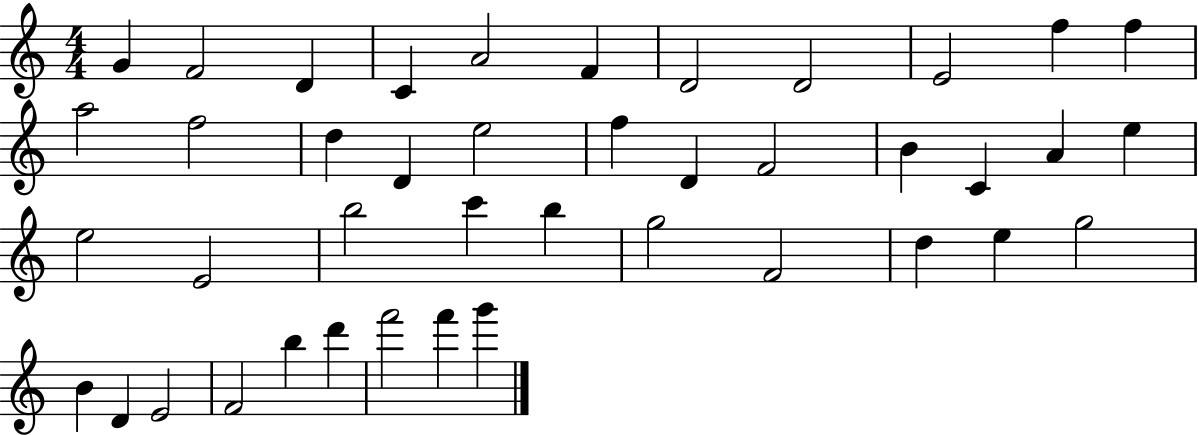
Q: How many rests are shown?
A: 0